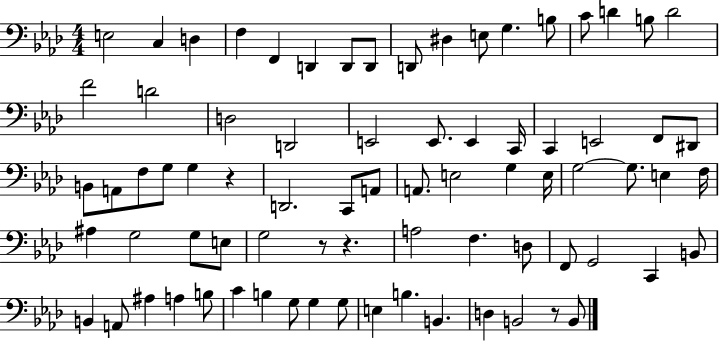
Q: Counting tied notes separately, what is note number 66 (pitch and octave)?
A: G3